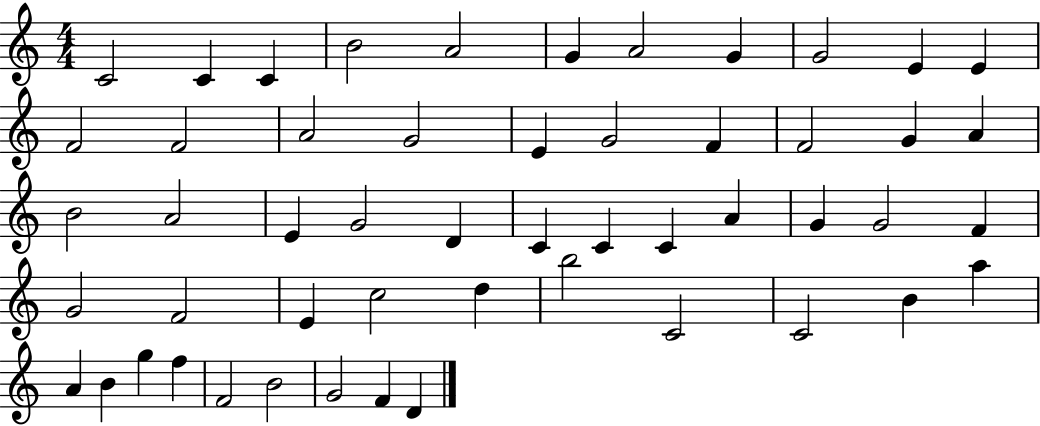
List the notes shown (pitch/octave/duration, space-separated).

C4/h C4/q C4/q B4/h A4/h G4/q A4/h G4/q G4/h E4/q E4/q F4/h F4/h A4/h G4/h E4/q G4/h F4/q F4/h G4/q A4/q B4/h A4/h E4/q G4/h D4/q C4/q C4/q C4/q A4/q G4/q G4/h F4/q G4/h F4/h E4/q C5/h D5/q B5/h C4/h C4/h B4/q A5/q A4/q B4/q G5/q F5/q F4/h B4/h G4/h F4/q D4/q